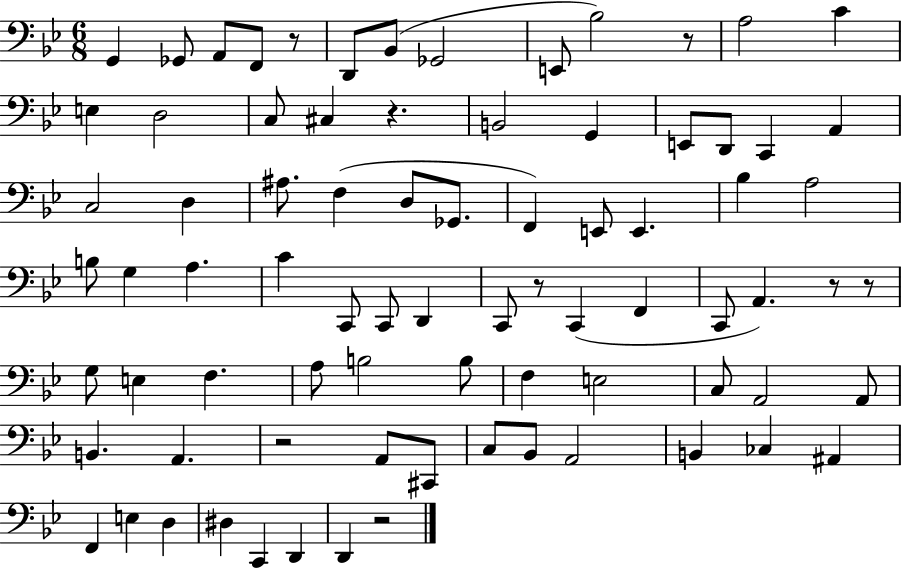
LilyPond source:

{
  \clef bass
  \numericTimeSignature
  \time 6/8
  \key bes \major
  g,4 ges,8 a,8 f,8 r8 | d,8 bes,8( ges,2 | e,8 bes2) r8 | a2 c'4 | \break e4 d2 | c8 cis4 r4. | b,2 g,4 | e,8 d,8 c,4 a,4 | \break c2 d4 | ais8. f4( d8 ges,8. | f,4) e,8 e,4. | bes4 a2 | \break b8 g4 a4. | c'4 c,8 c,8 d,4 | c,8 r8 c,4( f,4 | c,8 a,4.) r8 r8 | \break g8 e4 f4. | a8 b2 b8 | f4 e2 | c8 a,2 a,8 | \break b,4. a,4. | r2 a,8 cis,8 | c8 bes,8 a,2 | b,4 ces4 ais,4 | \break f,4 e4 d4 | dis4 c,4 d,4 | d,4 r2 | \bar "|."
}